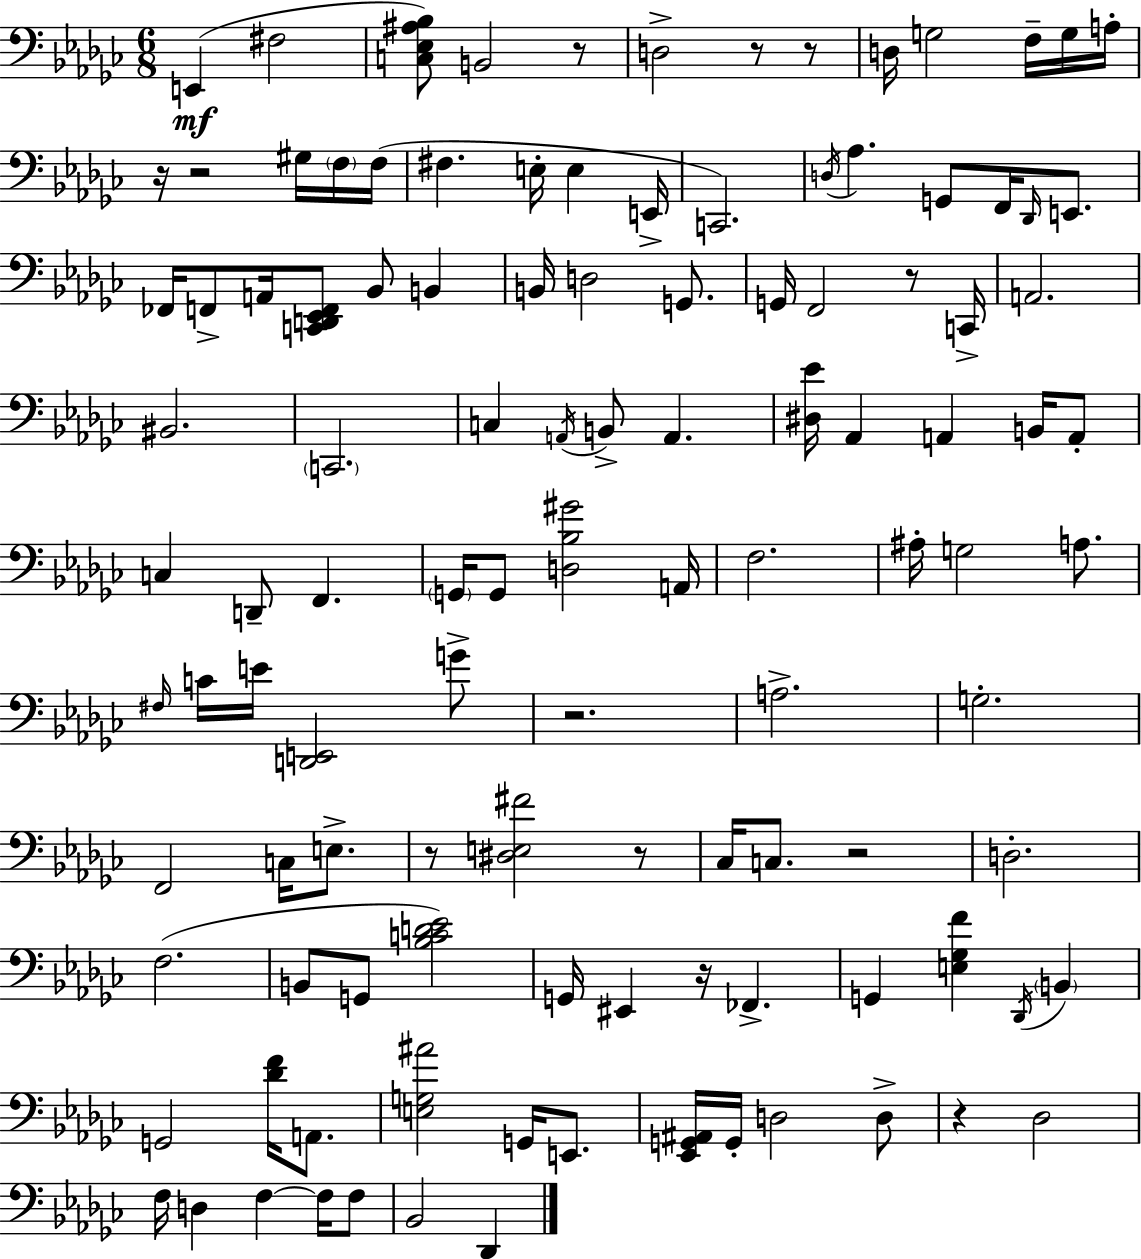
E2/q F#3/h [C3,Eb3,A#3,Bb3]/e B2/h R/e D3/h R/e R/e D3/s G3/h F3/s G3/s A3/s R/s R/h G#3/s F3/s F3/s F#3/q. E3/s E3/q E2/s C2/h. {D3/s} Ab3/q. G2/e F2/s {Db2/s} E2/e. Fb2/s F2/e A2/s [C2,D2,Eb2,F2]/e Bb2/e B2/q B2/s D3/h G2/e. G2/s F2/h R/e C2/s A2/h. B#2/h. C2/h. C3/q {A2/s} B2/e A2/q. [D#3,Eb4]/s Ab2/q A2/q B2/s A2/e C3/q D2/e F2/q. G2/s G2/e [D3,Bb3,G#4]/h A2/s F3/h. A#3/s G3/h A3/e. {F#3/s} C4/s E4/s [D2,E2]/h G4/e R/h. A3/h. G3/h. F2/h C3/s E3/e. R/e [D#3,E3,F#4]/h R/e Cb3/s C3/e. R/h D3/h. F3/h. B2/e G2/e [Bb3,C4,D4,Eb4]/h G2/s E#2/q R/s Fb2/q. G2/q [E3,Gb3,F4]/q {Db2/s} B2/q G2/h [Db4,F4]/s A2/e. [E3,G3,A#4]/h G2/s E2/e. [Eb2,G2,A#2]/s G2/s D3/h D3/e R/q Db3/h F3/s D3/q F3/q F3/s F3/e Bb2/h Db2/q